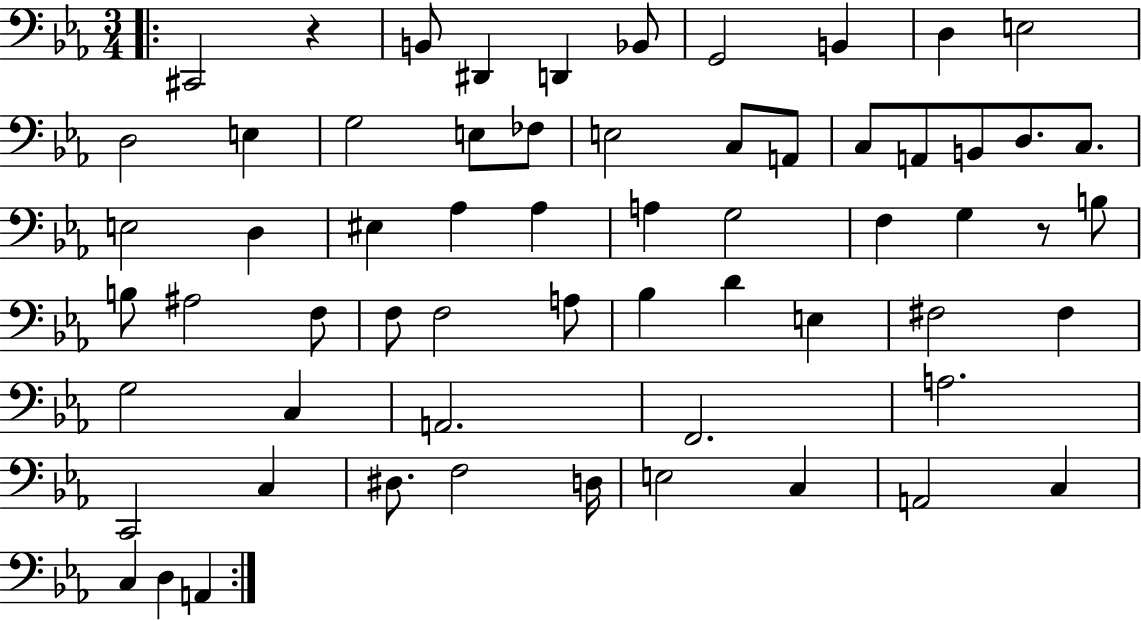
{
  \clef bass
  \numericTimeSignature
  \time 3/4
  \key ees \major
  \repeat volta 2 { \bar ".|:" cis,2 r4 | b,8 dis,4 d,4 bes,8 | g,2 b,4 | d4 e2 | \break d2 e4 | g2 e8 fes8 | e2 c8 a,8 | c8 a,8 b,8 d8. c8. | \break e2 d4 | eis4 aes4 aes4 | a4 g2 | f4 g4 r8 b8 | \break b8 ais2 f8 | f8 f2 a8 | bes4 d'4 e4 | fis2 fis4 | \break g2 c4 | a,2. | f,2. | a2. | \break c,2 c4 | dis8. f2 d16 | e2 c4 | a,2 c4 | \break c4 d4 a,4 | }
}